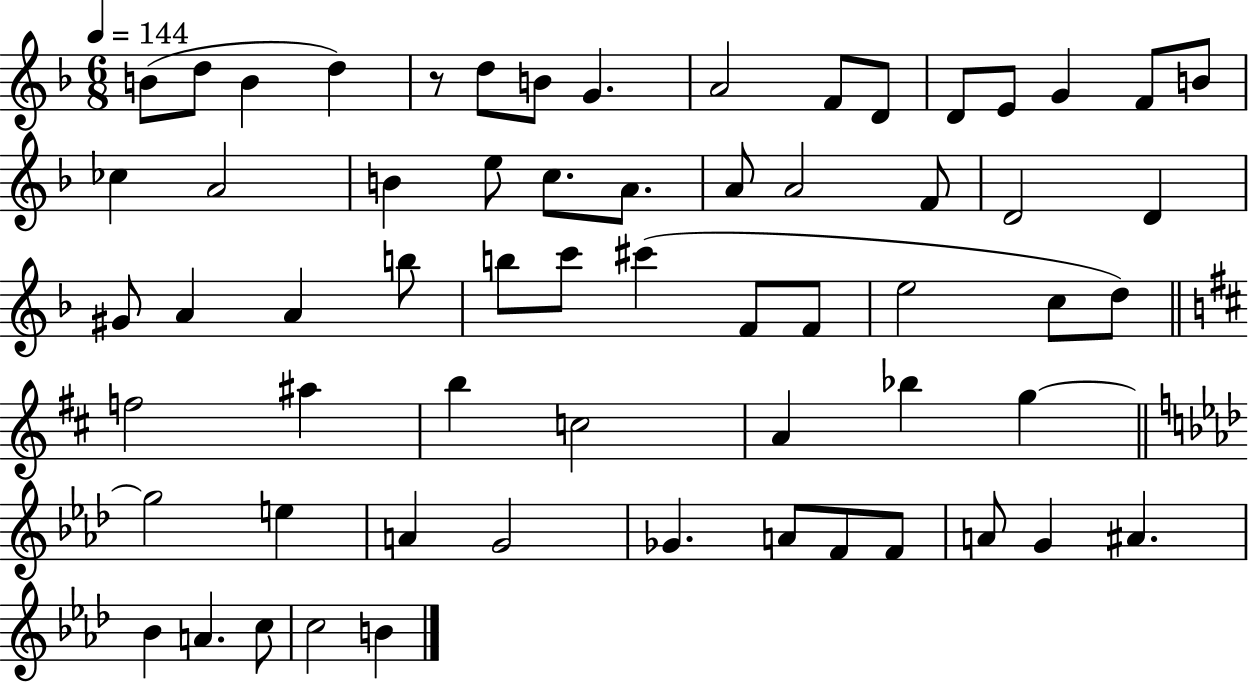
B4/e D5/e B4/q D5/q R/e D5/e B4/e G4/q. A4/h F4/e D4/e D4/e E4/e G4/q F4/e B4/e Cb5/q A4/h B4/q E5/e C5/e. A4/e. A4/e A4/h F4/e D4/h D4/q G#4/e A4/q A4/q B5/e B5/e C6/e C#6/q F4/e F4/e E5/h C5/e D5/e F5/h A#5/q B5/q C5/h A4/q Bb5/q G5/q G5/h E5/q A4/q G4/h Gb4/q. A4/e F4/e F4/e A4/e G4/q A#4/q. Bb4/q A4/q. C5/e C5/h B4/q